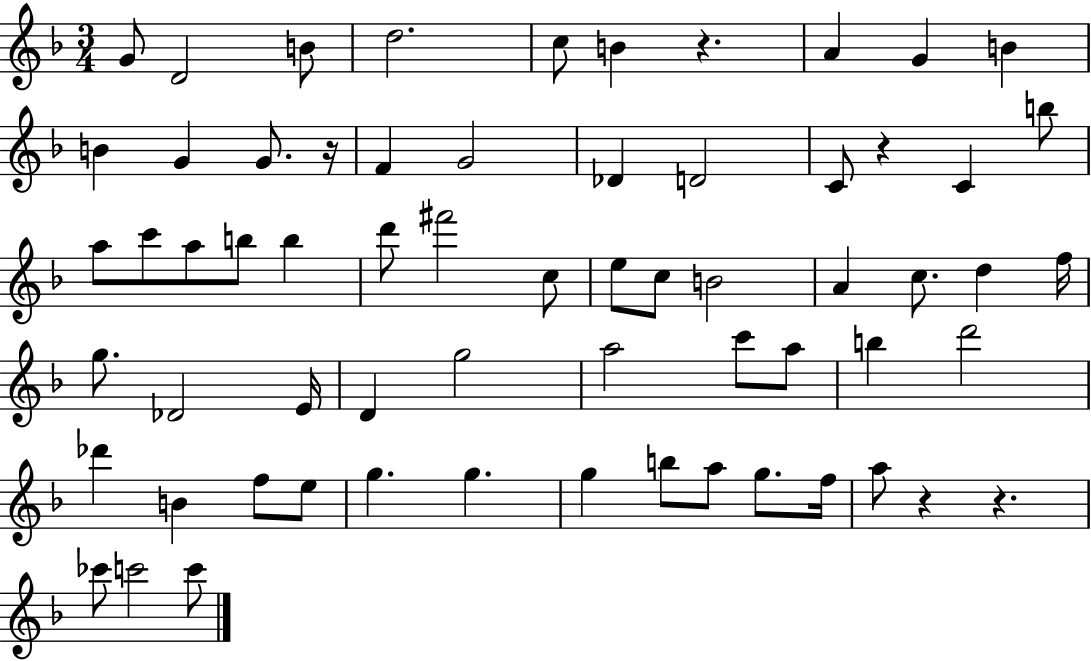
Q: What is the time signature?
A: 3/4